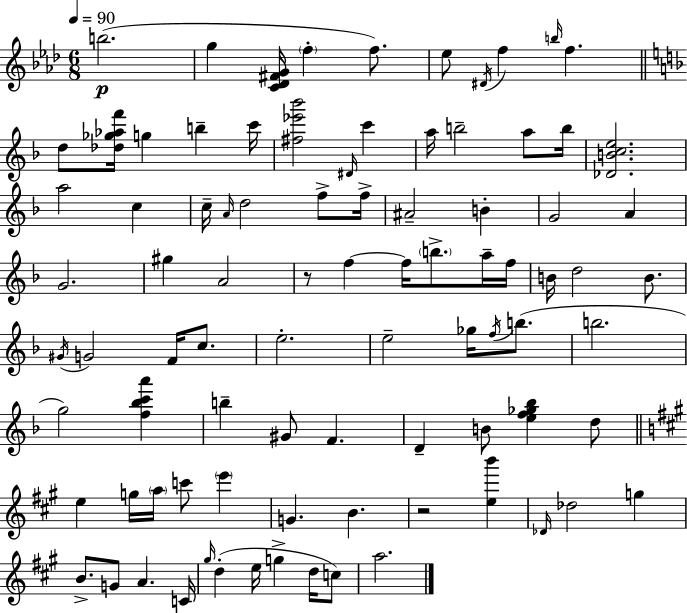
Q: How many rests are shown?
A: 2